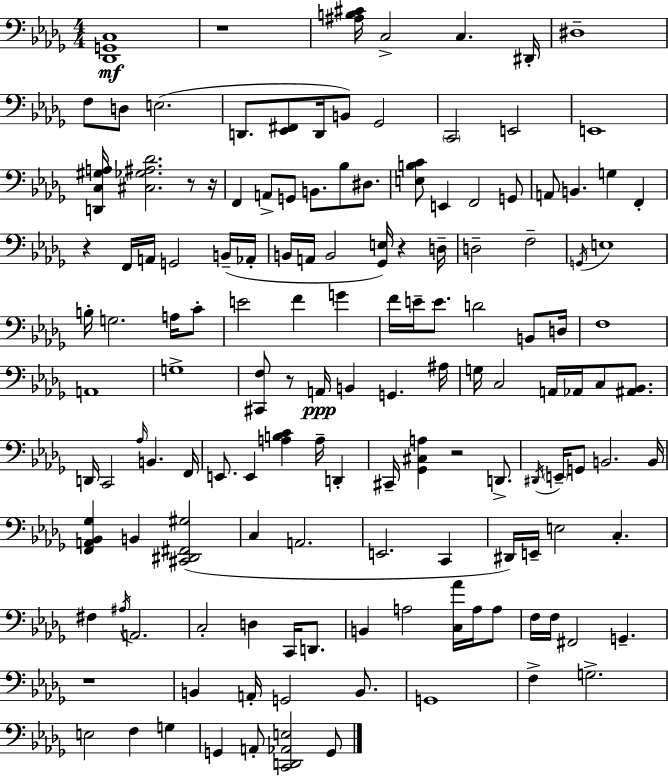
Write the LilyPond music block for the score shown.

{
  \clef bass
  \numericTimeSignature
  \time 4/4
  \key bes \minor
  <des, g, c>1\mf | r1 | <ais b cis'>16 c2-> c4. dis,16-. | dis1-- | \break f8 d8 e2.( | d,8. <ees, fis,>8 d,16 b,8) ges,2 | \parenthesize c,2 e,2 | e,1 | \break <d, c gis a>16 <cis ges ais des'>2. r8 r16 | f,4 a,8-> g,8 b,8. bes8 dis8. | <e b c'>8 e,4 f,2 g,8 | a,8 b,4. g4 f,4-. | \break r4 f,16 a,16 g,2 b,16--( aes,16-. | b,16 a,16 b,2 <ges, e>16) r4 d16-- | d2-- f2-- | \acciaccatura { g,16 } e1 | \break b16-. g2. a16 c'8-. | e'2 f'4 g'4 | f'16 e'16-- e'8. d'2 b,8 d16 | f1 | \break a,1 | g1-> | <cis, f>8 r8 a,16\ppp b,4 g,4. ais16 | g16 c2 a,16 aes,16 c8 <ais, bes,>8. | \break d,16 c,2 \grace { aes16 } b,4. f,16 | e,8. e,4 <a b c'>4 a16-- d,4-. | cis,16-- <ges, cis a>4 r2 d,8.-> | \acciaccatura { dis,16 } \parenthesize e,16-- g,8 b,2. b,16 | \break <f, a, bes, ges>4 b,4 <cis, dis, fis, gis>2( | c4 a,2. | e,2. c,4 | dis,16) e,16-- e2 c4.-. | \break fis4 \acciaccatura { ais16 } a,2. | c2-. d4 c,16 d,8. | b,4 a2 <c aes'>16 a16 a8 | f16 f16 fis,2 g,4.-- | \break r1 | b,4 a,16-. g,2 b,8. | g,1 | f4-> g2.-> | \break e2 f4 g4 | g,4 a,8-. <c, d, aes, e>2 g,8 | \bar "|."
}